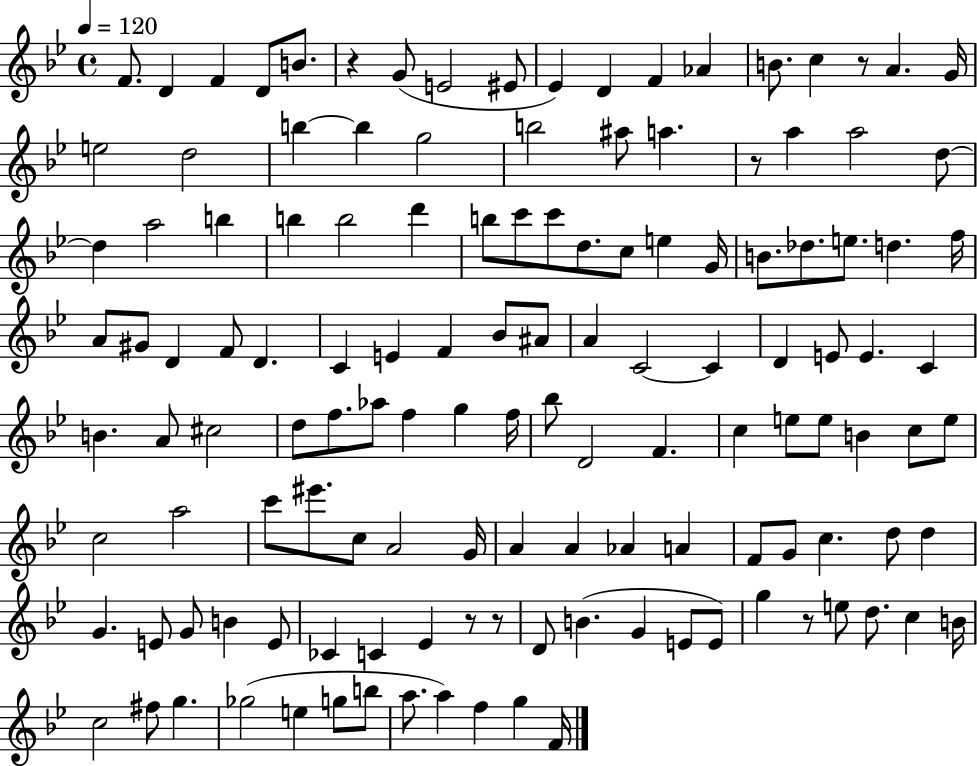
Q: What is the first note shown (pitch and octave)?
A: F4